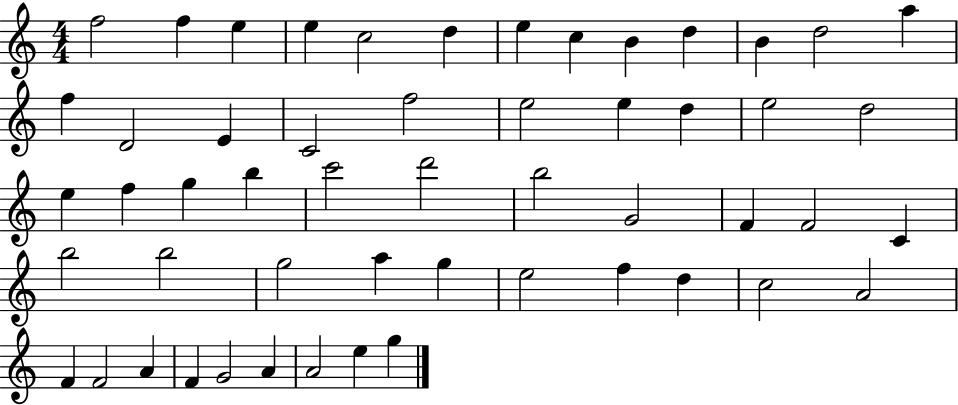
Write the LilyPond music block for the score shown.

{
  \clef treble
  \numericTimeSignature
  \time 4/4
  \key c \major
  f''2 f''4 e''4 | e''4 c''2 d''4 | e''4 c''4 b'4 d''4 | b'4 d''2 a''4 | \break f''4 d'2 e'4 | c'2 f''2 | e''2 e''4 d''4 | e''2 d''2 | \break e''4 f''4 g''4 b''4 | c'''2 d'''2 | b''2 g'2 | f'4 f'2 c'4 | \break b''2 b''2 | g''2 a''4 g''4 | e''2 f''4 d''4 | c''2 a'2 | \break f'4 f'2 a'4 | f'4 g'2 a'4 | a'2 e''4 g''4 | \bar "|."
}